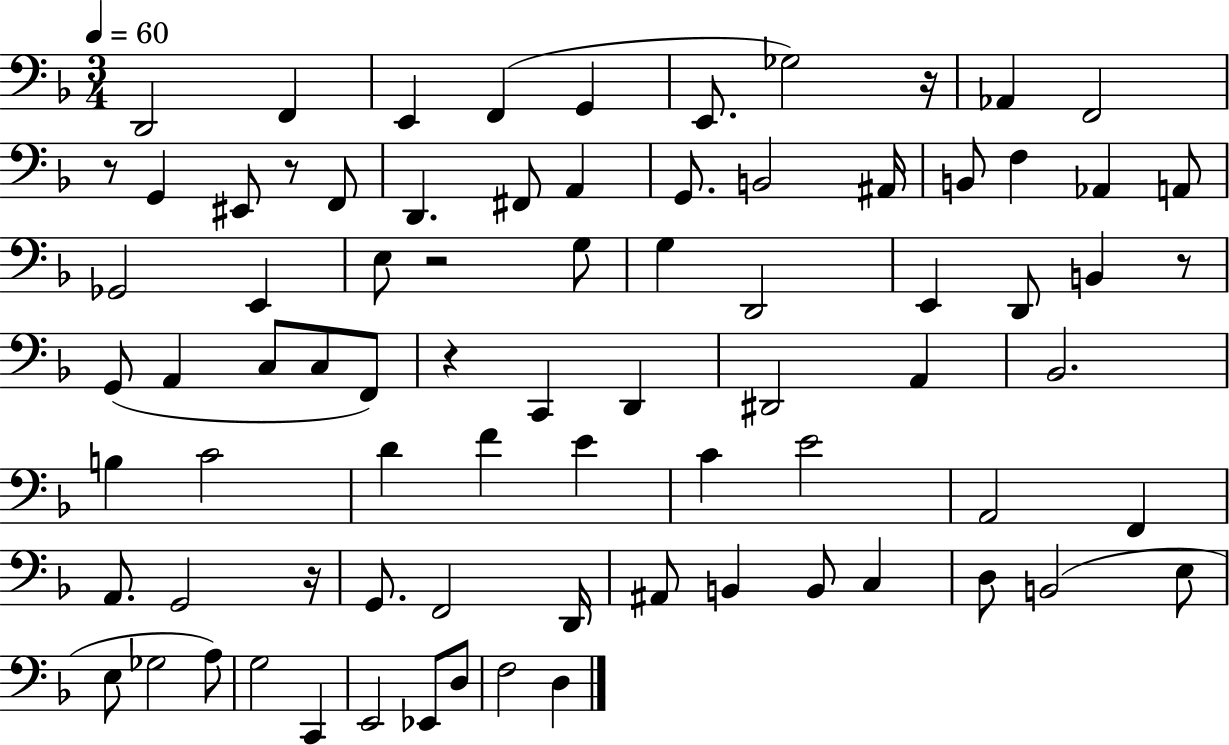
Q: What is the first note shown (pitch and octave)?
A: D2